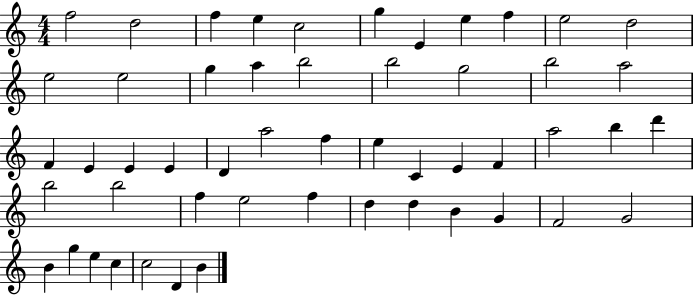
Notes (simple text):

F5/h D5/h F5/q E5/q C5/h G5/q E4/q E5/q F5/q E5/h D5/h E5/h E5/h G5/q A5/q B5/h B5/h G5/h B5/h A5/h F4/q E4/q E4/q E4/q D4/q A5/h F5/q E5/q C4/q E4/q F4/q A5/h B5/q D6/q B5/h B5/h F5/q E5/h F5/q D5/q D5/q B4/q G4/q F4/h G4/h B4/q G5/q E5/q C5/q C5/h D4/q B4/q